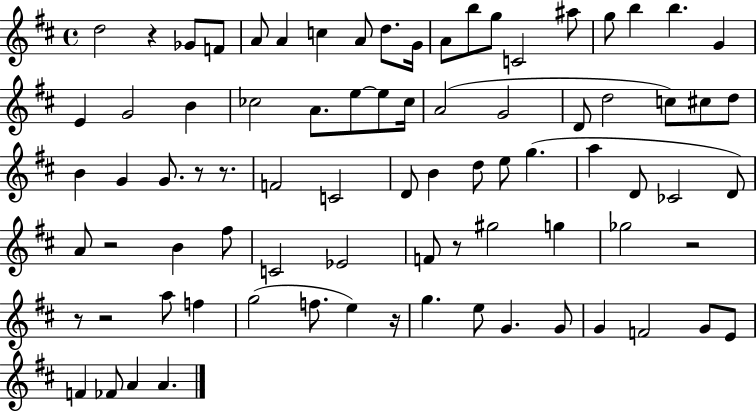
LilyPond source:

{
  \clef treble
  \time 4/4
  \defaultTimeSignature
  \key d \major
  d''2 r4 ges'8 f'8 | a'8 a'4 c''4 a'8 d''8. g'16 | a'8 b''8 g''8 c'2 ais''8 | g''8 b''4 b''4. g'4 | \break e'4 g'2 b'4 | ces''2 a'8. e''8~ e''8 ces''16 | a'2( g'2 | d'8 d''2 c''8) cis''8 d''8 | \break b'4 g'4 g'8. r8 r8. | f'2 c'2 | d'8 b'4 d''8 e''8 g''4.( | a''4 d'8 ces'2 d'8) | \break a'8 r2 b'4 fis''8 | c'2 ees'2 | f'8 r8 gis''2 g''4 | ges''2 r2 | \break r8 r2 a''8 f''4 | g''2( f''8. e''4) r16 | g''4. e''8 g'4. g'8 | g'4 f'2 g'8 e'8 | \break f'4 fes'8 a'4 a'4. | \bar "|."
}